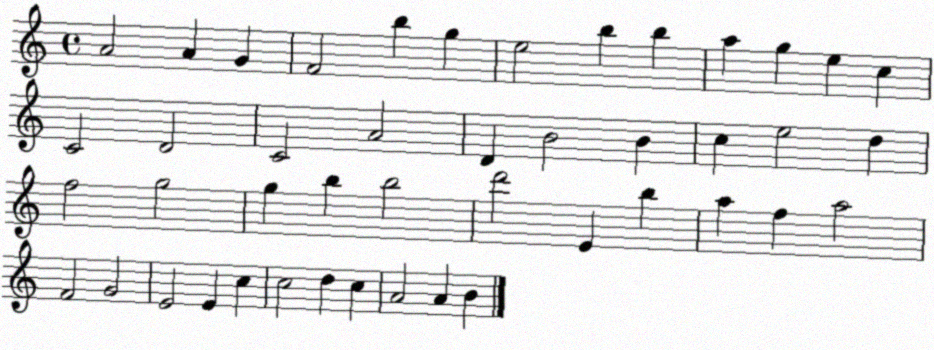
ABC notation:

X:1
T:
M:C
L:1/8
K:C
A4 A2 G2 | F4 b2 g2 | e4 b2 b2 | a2 g2 e2 c2 |
C4 D4 | C4 A4 | D2 B4 B2 | c2 e4 d2 |
f4 g4 | g2 b2 b4 | d'4 E2 b2 | a2 f2 a4 |
F4 G4 | E4 E2 c2 | c4 d2 c2 | A4 A2 B2 |]